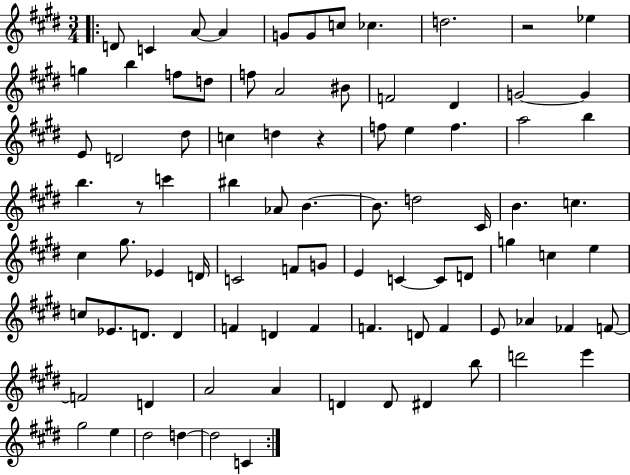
{
  \clef treble
  \numericTimeSignature
  \time 3/4
  \key e \major
  \repeat volta 2 { \bar ".|:" d'8 c'4 a'8~ a'4 | g'8 g'8 c''8 ces''4. | d''2. | r2 ees''4 | \break g''4 b''4 f''8 d''8 | f''8 a'2 bis'8 | f'2 dis'4 | g'2~ g'4 | \break e'8 d'2 dis''8 | c''4 d''4 r4 | f''8 e''4 f''4. | a''2 b''4 | \break b''4. r8 c'''4 | bis''4 aes'8 b'4.~ | b'8. d''2 cis'16 | b'4. c''4. | \break cis''4 gis''8. ees'4 d'16 | c'2 f'8 g'8 | e'4 c'4~ c'8 d'8 | g''4 c''4 e''4 | \break c''8 ees'8. d'8. d'4 | f'4 d'4 f'4 | f'4. d'8 f'4 | e'8 aes'4 fes'4 f'8~ | \break f'2 d'4 | a'2 a'4 | d'4 d'8 dis'4 b''8 | d'''2 e'''4 | \break gis''2 e''4 | dis''2 d''4~ | d''2 c'4 | }
}